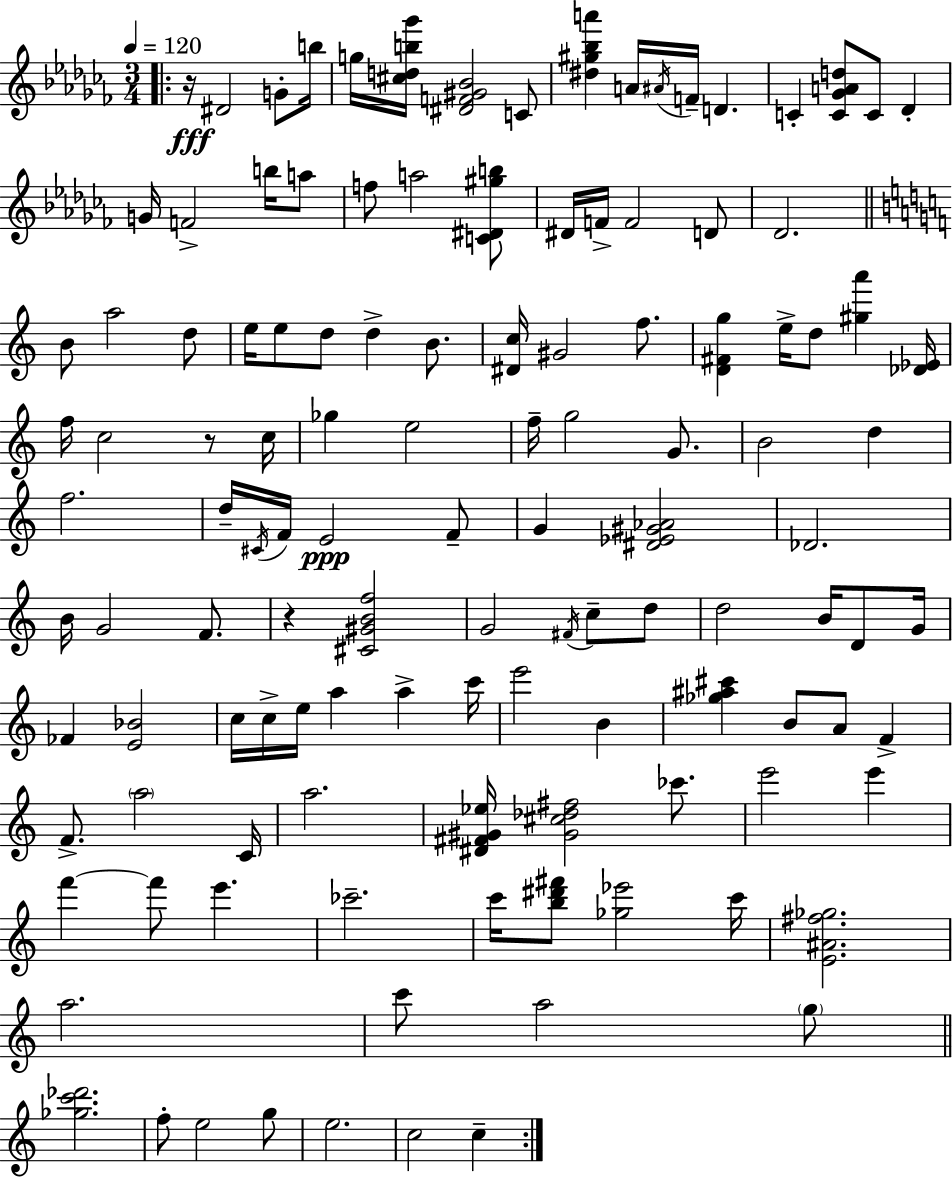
X:1
T:
M:3/4
L:1/8
Q:1/4=120
K:Abm
|: !fff!z/2 ^D4 .=G =b/2 | =g/2 [^c=d=b_g']/2 [^D=F^G_B]4 =C | [^d^gb=a']2 =A/2 {/^A/2} !tenuto!=F/2 =D3 | .=C2 [=CG=A=d] =C ._D2 |
=G/2 !accent!=F4 =b/2 =a | =f =a4 [=C^D^g=b] | ^D/2 !accent!=F/2 =F4 =D | D6 ||
K:C
B a4 d | e/2 e d !accent!d2 B3/2 | [^Dc]/2 ^G4 f3/2 | [D^Fg]2 !accent!e/2 d [^ga']2 [_D_E]/2 |
f/2 c4 z c/2 | _g2 e4 | !tenuto!f/2 g4 G3/2 | B4 d2 |
f6 | !tenuto!d/2 {/^C/2} F/2 !ppp!E4 !tenuto!F | G2 [^D_E^G_A]4 | _D6 |
B/2 G4 F3/2 | z2 [^C^GBf]4 | G4 {/^F/2} !tenuto!c d | d4 B/2 D G/2 |
_F2 [E_B]4 | c/2 !accent!c/2 e/2 a2 !accent!a2 c'/2 | e'4 B2 | [_g^a^c']2 B =A !accent!F2 |
!accent!F3/2 a4 C/2 | a6 | [^D^F^G_e]/2 [^G^c_d^f]4 _c'3/2 | e'4 e'2 |
f'2- f' e'3 | !tenuto!_c'6 | c'/2 [b^d'^f'] [_g_e']4 c'/2 | [E^A^f_g]6 |
a6 | c' a4 g ||
K:C
[_gc'_d']6 | .f e4 g | e6 | c4 !tenuto!c2 :|